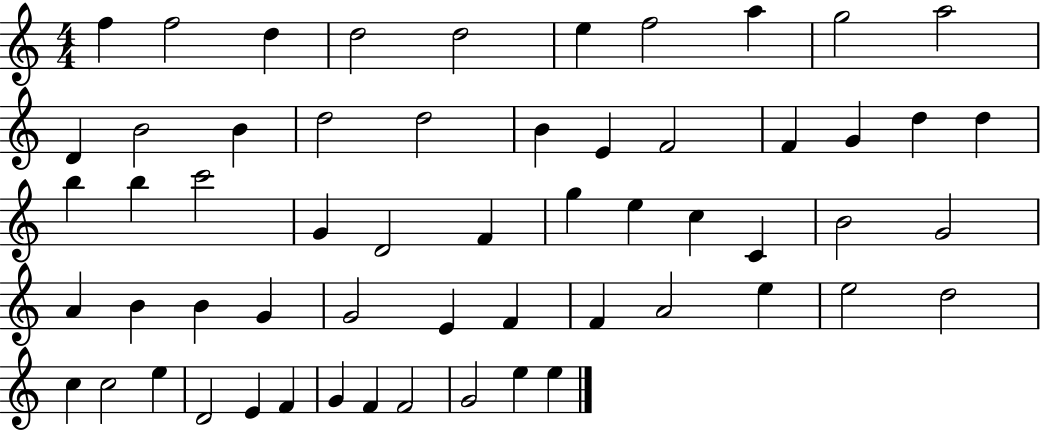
X:1
T:
M:4/4
L:1/8
K:C
f2 f4 d2 | d4 d4 | e2 f4 a2 | g4 a4 |
D2 B4 B2 | d4 d4 | B2 E2 F4 | F2 G2 d2 d2 |
b2 b2 c'4 | G2 D4 F2 | g2 e2 c2 C2 | B4 G4 |
A2 B2 B2 G2 | G4 E2 F2 | F2 A4 e2 | e4 d4 |
c2 c4 e2 | D4 E2 F2 | G2 F2 F4 | G4 e2 e2 |]